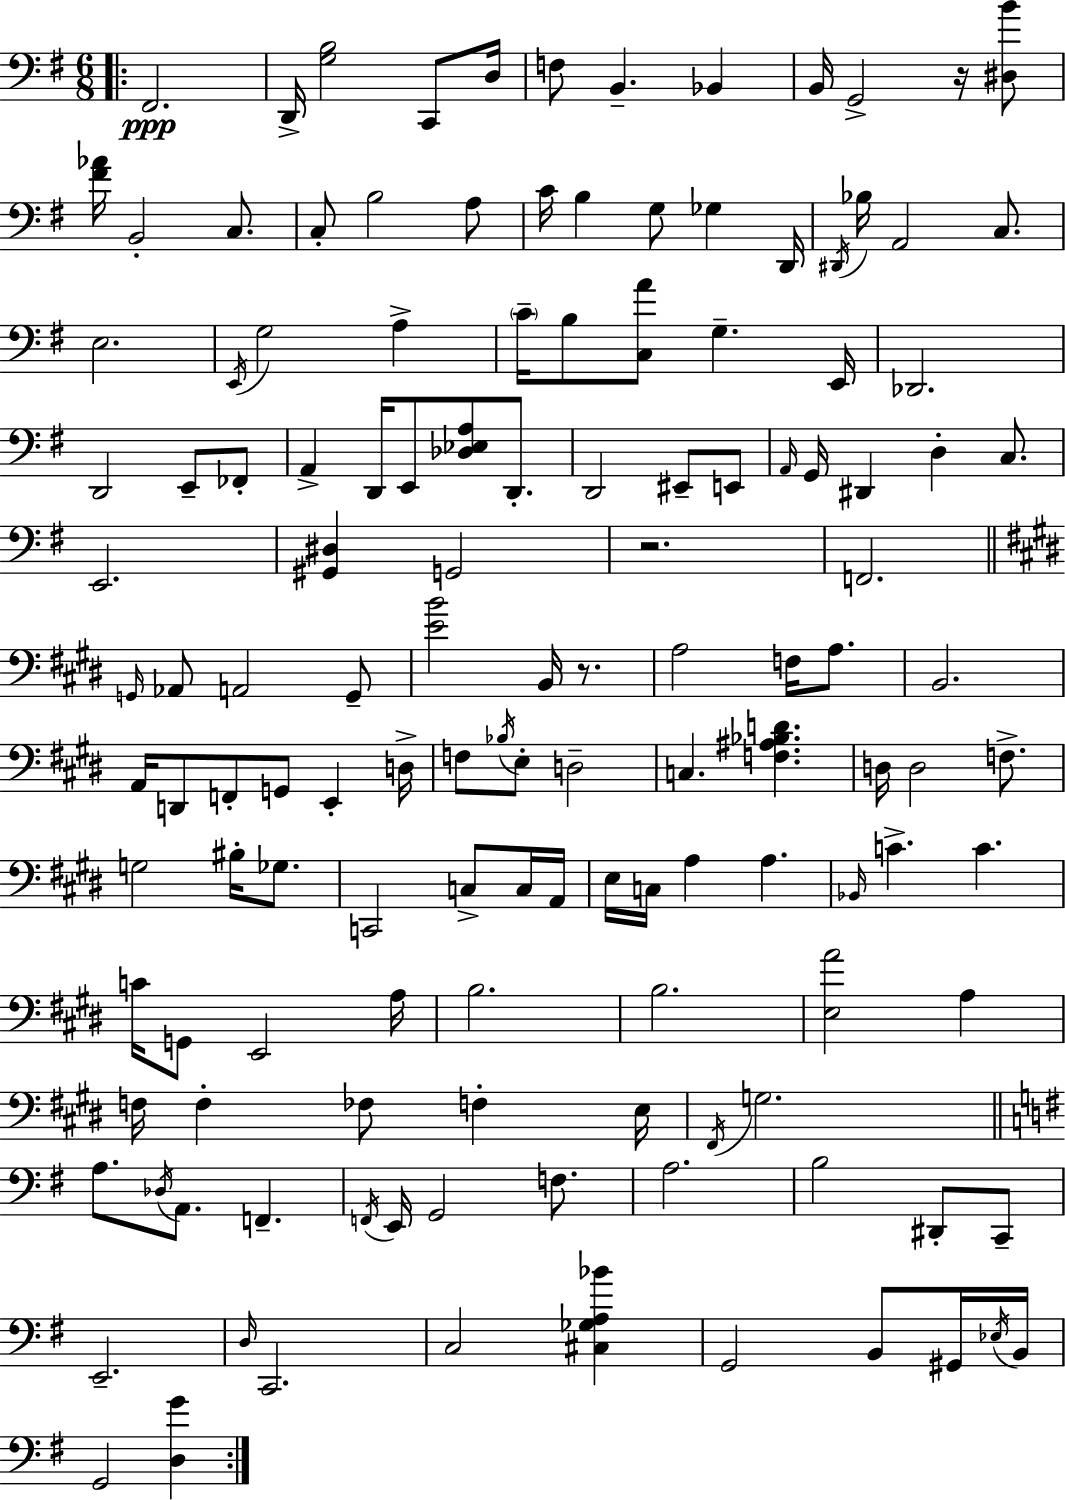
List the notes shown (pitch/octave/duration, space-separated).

F#2/h. D2/s [G3,B3]/h C2/e D3/s F3/e B2/q. Bb2/q B2/s G2/h R/s [D#3,B4]/e [F#4,Ab4]/s B2/h C3/e. C3/e B3/h A3/e C4/s B3/q G3/e Gb3/q D2/s {D#2/s} Bb3/s A2/h C3/e. E3/h. {E2/s} G3/h A3/q C4/s B3/e [C3,A4]/e G3/q. E2/s Db2/h. D2/h E2/e Fb2/e A2/q D2/s E2/e [Db3,Eb3,A3]/e D2/e. D2/h E#2/e E2/e {A2/s} G2/s D#2/q D3/q C3/e. E2/h. [G#2,D#3]/q G2/h R/h. F2/h. {G2/s} Ab2/e A2/h G2/e [E4,B4]/h B2/s R/e. A3/h F3/s A3/e. B2/h. A2/s D2/e F2/e G2/e E2/q D3/s F3/e {Bb3/s} E3/e D3/h C3/q. [F3,A#3,Bb3,D4]/q. D3/s D3/h F3/e. G3/h B#3/s Gb3/e. C2/h C3/e C3/s A2/s E3/s C3/s A3/q A3/q. {Bb2/s} C4/q. C4/q. C4/s G2/e E2/h A3/s B3/h. B3/h. [E3,A4]/h A3/q F3/s F3/q Fb3/e F3/q E3/s {F#2/s} G3/h. A3/e. {Db3/s} A2/e. F2/q. {F2/s} E2/s G2/h F3/e. A3/h. B3/h D#2/e C2/e E2/h. {D3/s} C2/h. C3/h [C#3,Gb3,A3,Bb4]/q G2/h B2/e G#2/s {Eb3/s} B2/s G2/h [D3,G4]/q